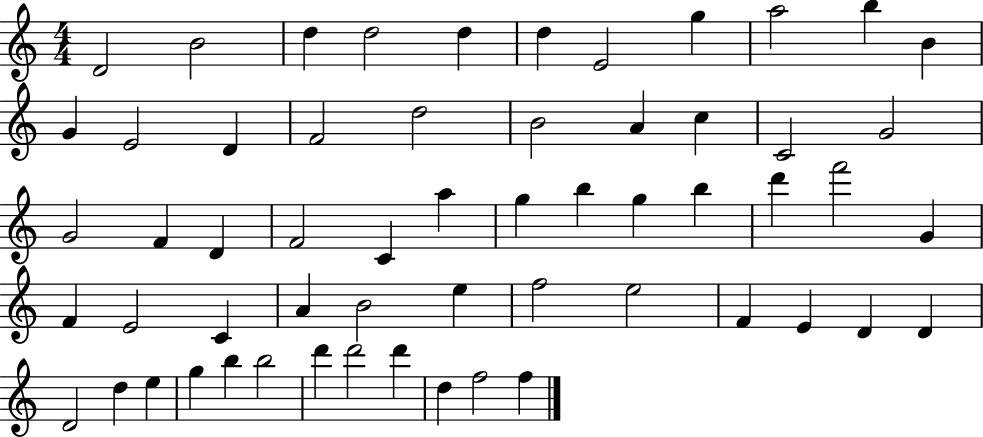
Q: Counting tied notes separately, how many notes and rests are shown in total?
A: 58